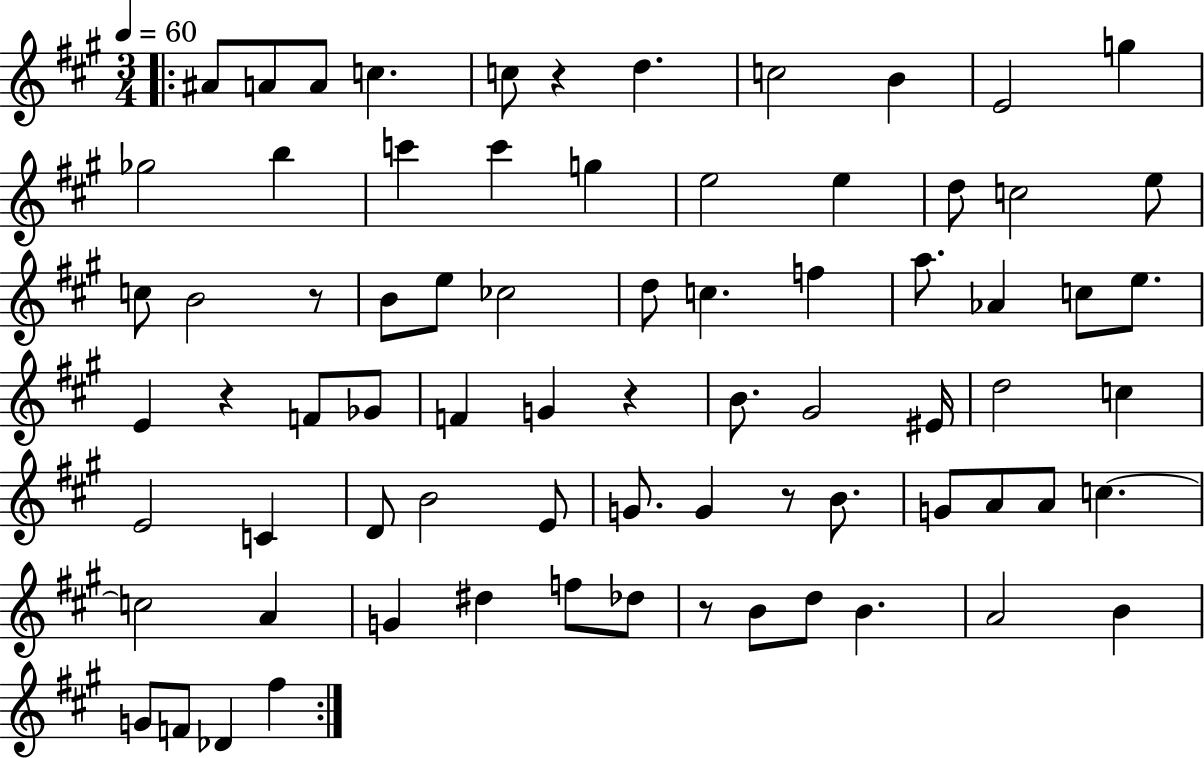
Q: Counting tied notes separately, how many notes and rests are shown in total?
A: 75